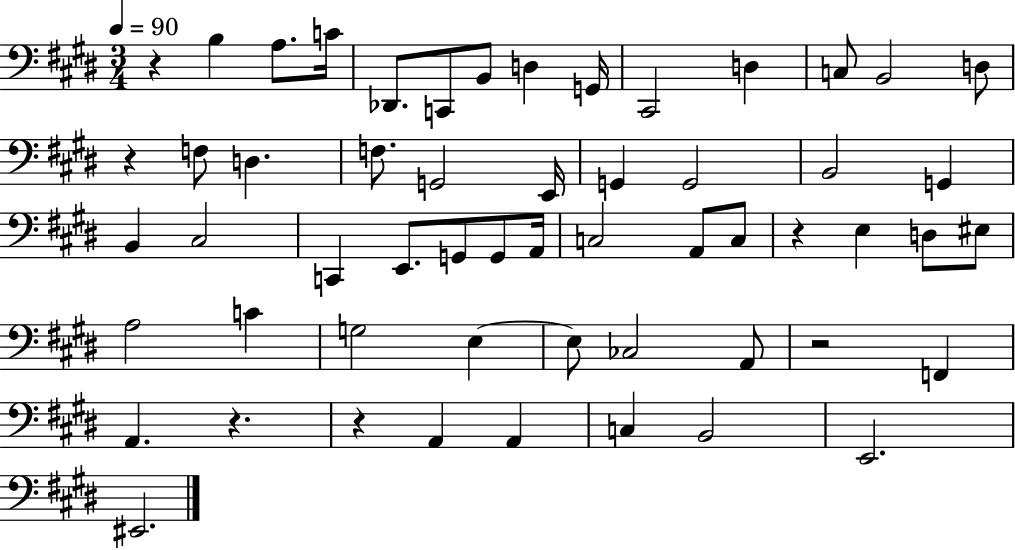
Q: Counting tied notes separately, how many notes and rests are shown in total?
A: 56